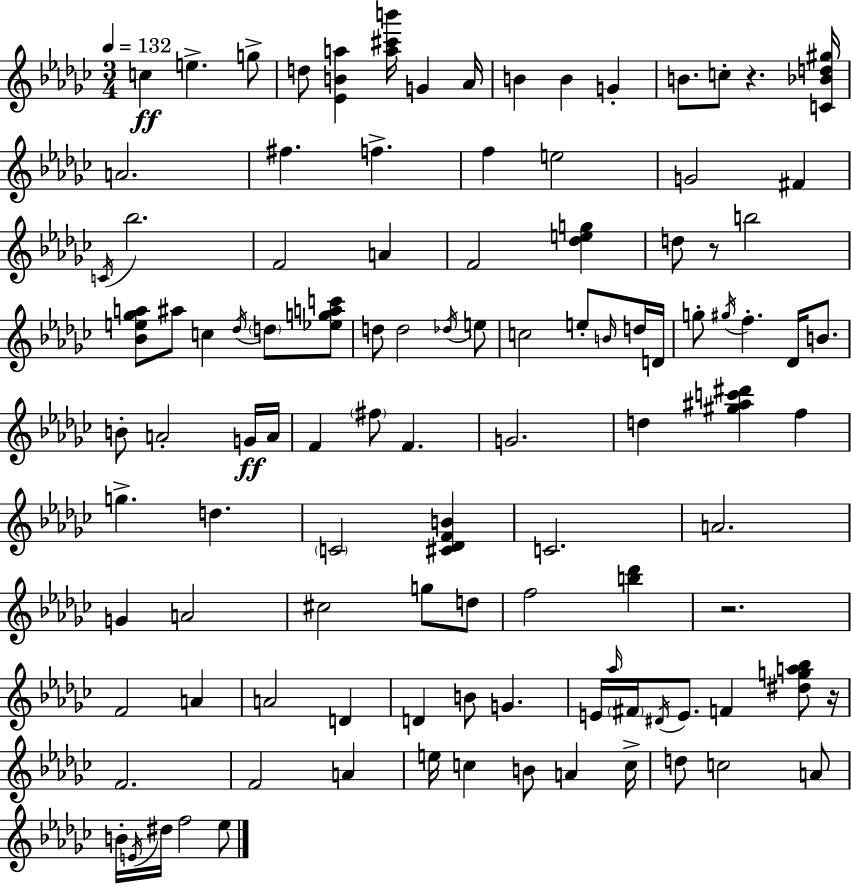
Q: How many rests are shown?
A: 4